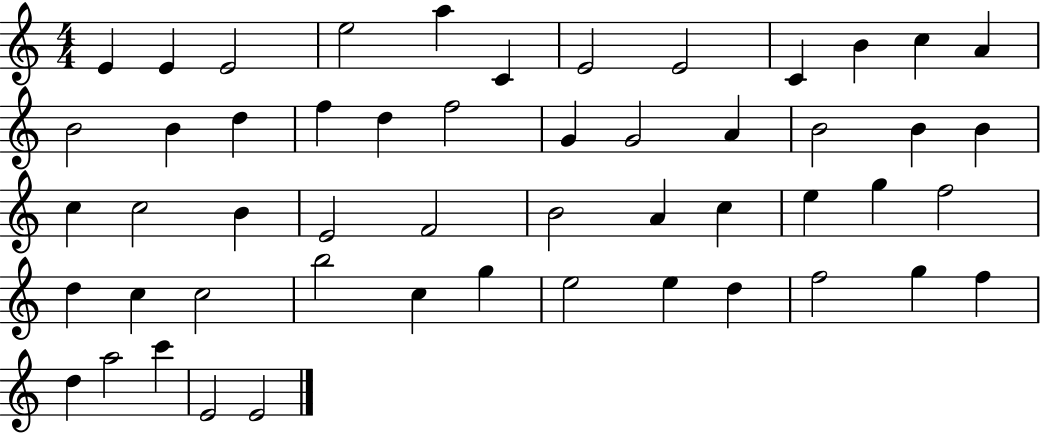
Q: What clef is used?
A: treble